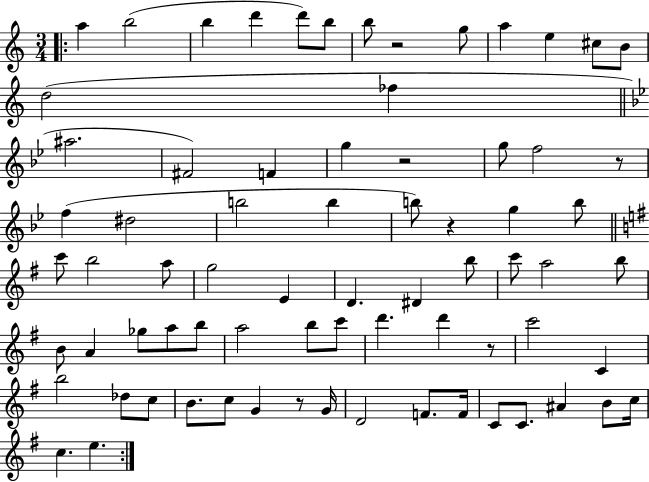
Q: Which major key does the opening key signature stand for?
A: C major